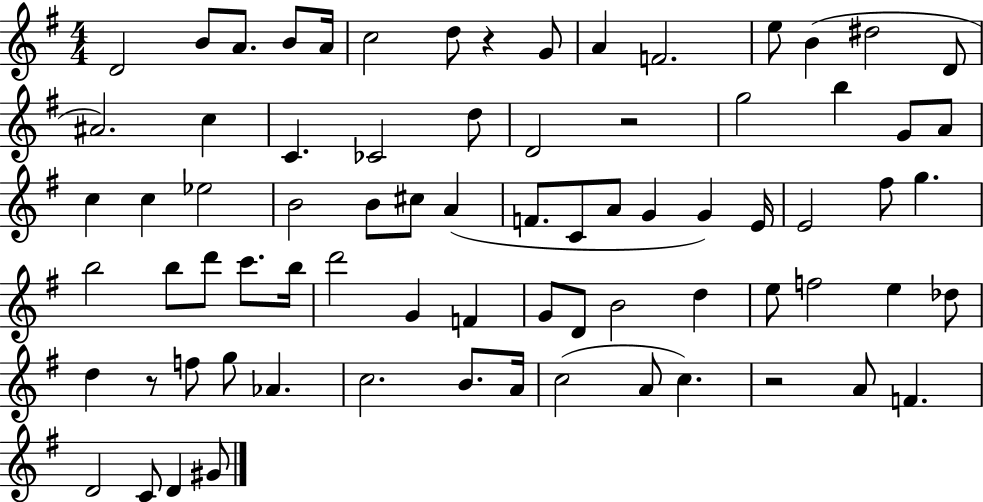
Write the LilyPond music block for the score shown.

{
  \clef treble
  \numericTimeSignature
  \time 4/4
  \key g \major
  d'2 b'8 a'8. b'8 a'16 | c''2 d''8 r4 g'8 | a'4 f'2. | e''8 b'4( dis''2 d'8 | \break ais'2.) c''4 | c'4. ces'2 d''8 | d'2 r2 | g''2 b''4 g'8 a'8 | \break c''4 c''4 ees''2 | b'2 b'8 cis''8 a'4( | f'8. c'8 a'8 g'4 g'4) e'16 | e'2 fis''8 g''4. | \break b''2 b''8 d'''8 c'''8. b''16 | d'''2 g'4 f'4 | g'8 d'8 b'2 d''4 | e''8 f''2 e''4 des''8 | \break d''4 r8 f''8 g''8 aes'4. | c''2. b'8. a'16 | c''2( a'8 c''4.) | r2 a'8 f'4. | \break d'2 c'8 d'4 gis'8 | \bar "|."
}